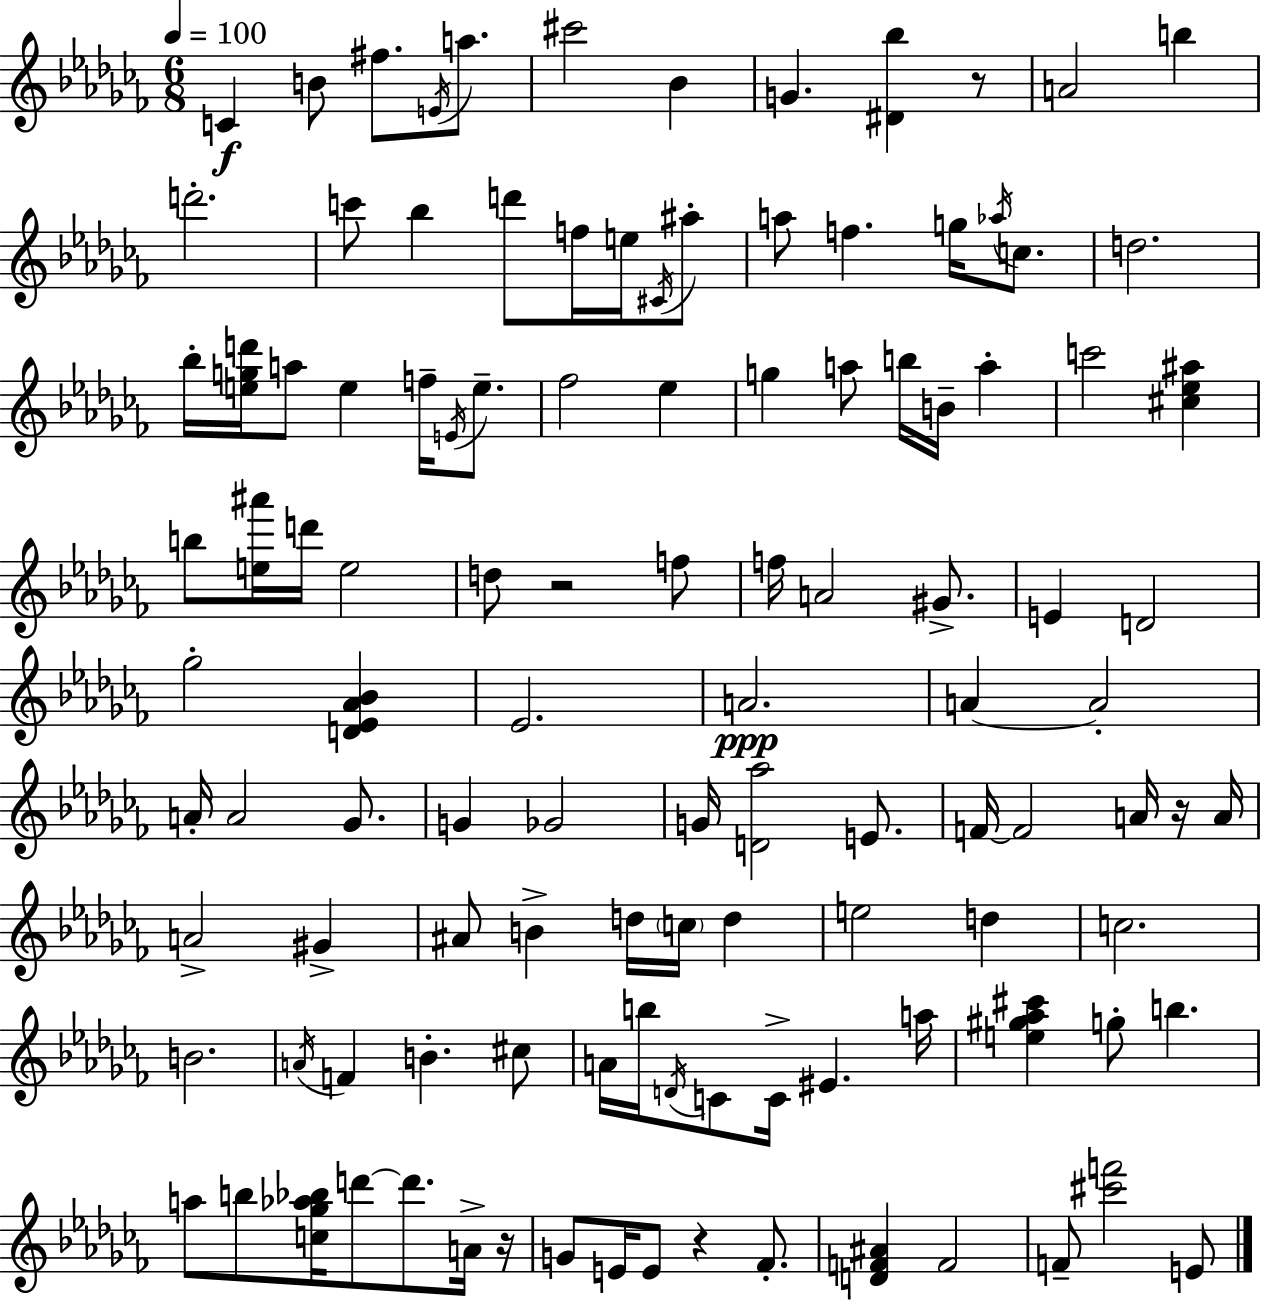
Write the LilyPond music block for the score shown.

{
  \clef treble
  \numericTimeSignature
  \time 6/8
  \key aes \minor
  \tempo 4 = 100
  c'4\f b'8 fis''8. \acciaccatura { e'16 } a''8. | cis'''2 bes'4 | g'4. <dis' bes''>4 r8 | a'2 b''4 | \break d'''2.-. | c'''8 bes''4 d'''8 f''16 e''16 \acciaccatura { cis'16 } ais''8-. | a''8 f''4. g''16 \acciaccatura { aes''16 } c''8. | d''2. | \break bes''16-. <e'' g'' d'''>16 a''8 e''4 f''16-- \acciaccatura { e'16 } e''8.-- | fes''2 ees''4 | g''4 a''8 b''16 b'16-- a''4-. | c'''2 <cis'' ees'' ais''>4 | \break b''8 <e'' ais'''>16 d'''16 e''2 | d''8 r2 f''8 | f''16 a'2 gis'8.-> | e'4 d'2 | \break ges''2-. <d' ees' aes' bes'>4 | ees'2. | a'2.\ppp | a'4~ a'2-. | \break a'16-. a'2 ges'8. | g'4 ges'2 | g'16 <d' aes''>2 e'8. | f'16~ f'2 a'16 r16 a'16 | \break a'2-> gis'4-> | ais'8 b'4-> d''16 \parenthesize c''16 d''4 | e''2 d''4 | c''2. | \break b'2. | \acciaccatura { a'16 } f'4 b'4.-. cis''8 | a'16 b''16 \acciaccatura { d'16 } c'8 c'16-> eis'4. a''16 | <e'' gis'' aes'' cis'''>4 g''8-. b''4. | \break a''8 b''8 <c'' ges'' aes'' bes''>16 d'''8~ d'''8. a'16-> r16 | g'8 e'16 e'8 r4 fes'8.-. | <d' f' ais'>4 f'2 | f'8-- <cis''' f'''>2 e'8 | \break \bar "|."
}